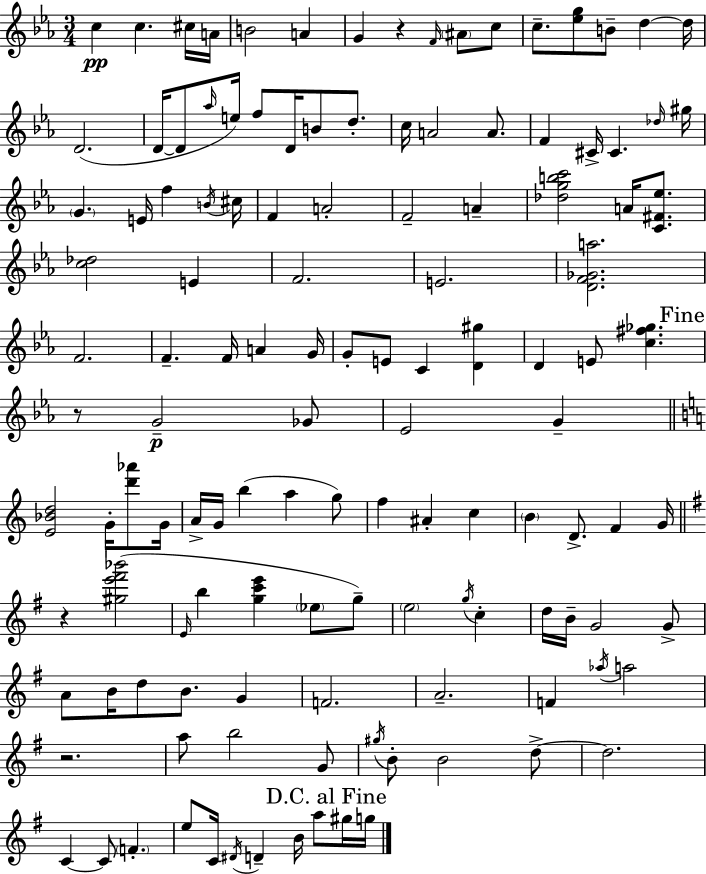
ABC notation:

X:1
T:
M:3/4
L:1/8
K:Cm
!pp!c2 c3 ^c/2 =A/2 | =B4 =A2 | G2 z2 {F/2} ^A c | !tenuto!c3/2 [eg] !tenuto!=B d2- d/2 |
(D6 | D/2- D {a/2} =e/2) f D/2 =B .d3/2 | c/2 =A4 =A3/2 | F2 !accent!^C/2 ^C3 {_d/2} ^g/2 |
G3 =E/2 f2 {/=B/2} ^c/2 | F2 .=A4 | !tenuto!F4 !tenuto!=A2 | [_dg=bc']4 =A/2 [C^Fe]3/2 |
[c_d]4 =E2 | F6 | =E6 | [DF_G=a]6 |
F6 | !tenuto!F3 F/2 =A2 G/2 | .G =E C2 [D^g]2 | D2 =E [c^f_g]3 "^Fine"|
z !p!!tenuto!G4 _G | E4 !tenuto!G2 ||
K:C
[E_Bd]4 .G/2 [d'_a'] G/2 | !accent!A/2 G/2 (b2 a2 g) | f2 .^A2 c2 | B2 !accent!D3/2 F2 G/2 ||
K:G
z2 ([^ge'f'_b']4 | {E/2} b2 [gc'e']2 _e !tenuto!g) | e4 {/g/2} .c2 | d/2 !tenuto!B/2 G4 !accent!G |
A B/2 d B3/2 G2 | =F6 | !tenuto!A6 | =F2 {/_a/2} =a4 |
z6 | a b4 G | {/^g/2} .B B4 !accent!d- | d6 |
C2- C .=F3 | e C/2 {/^D/2} !tenuto!=D2 B/2 a ^g/2 =g/2 "^D.C. al Fine"|]